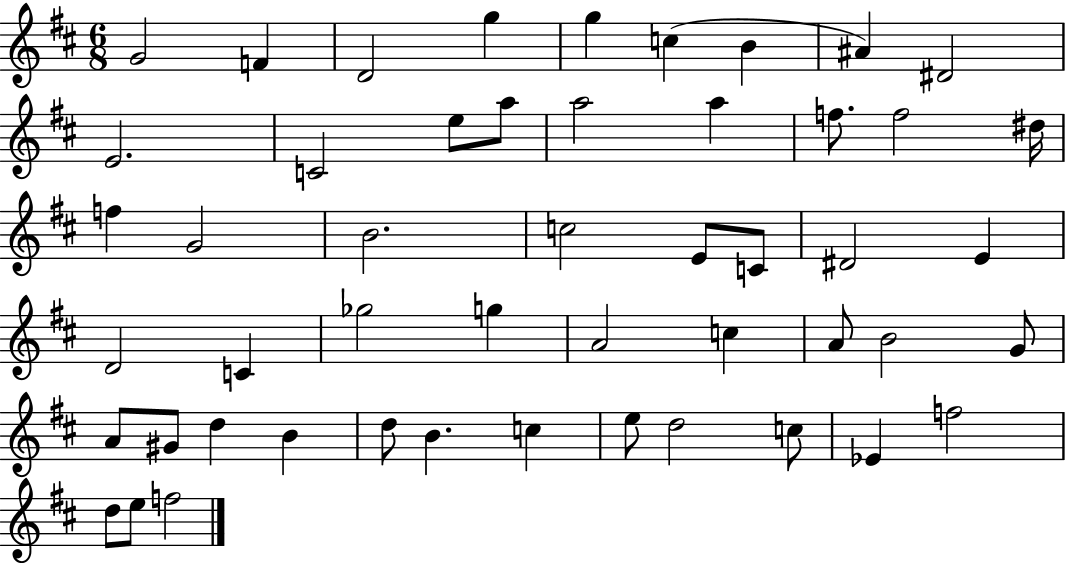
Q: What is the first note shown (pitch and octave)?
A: G4